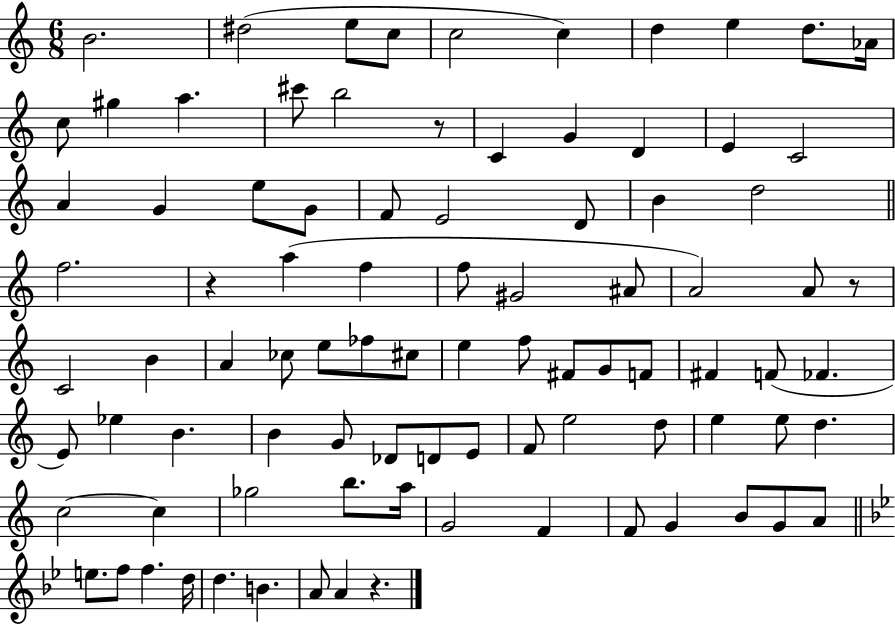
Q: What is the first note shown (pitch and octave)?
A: B4